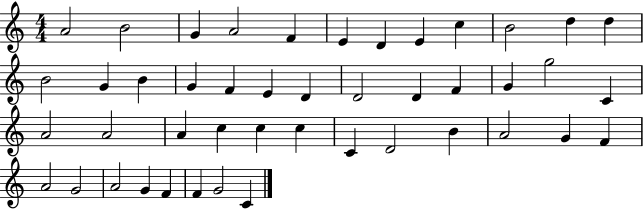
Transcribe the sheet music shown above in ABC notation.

X:1
T:
M:4/4
L:1/8
K:C
A4 B4 | G2 A4 F2 | E2 D2 E2 c2 | B4 d2 d2 |
B4 G2 B2 | G2 F2 E2 D2 | D4 D2 F2 | G2 g4 C2 |
A4 A4 | A2 c2 c2 c2 | C2 D4 B2 | A4 G2 F2 |
A4 G4 | A4 G2 F2 | F2 G4 C2 |]